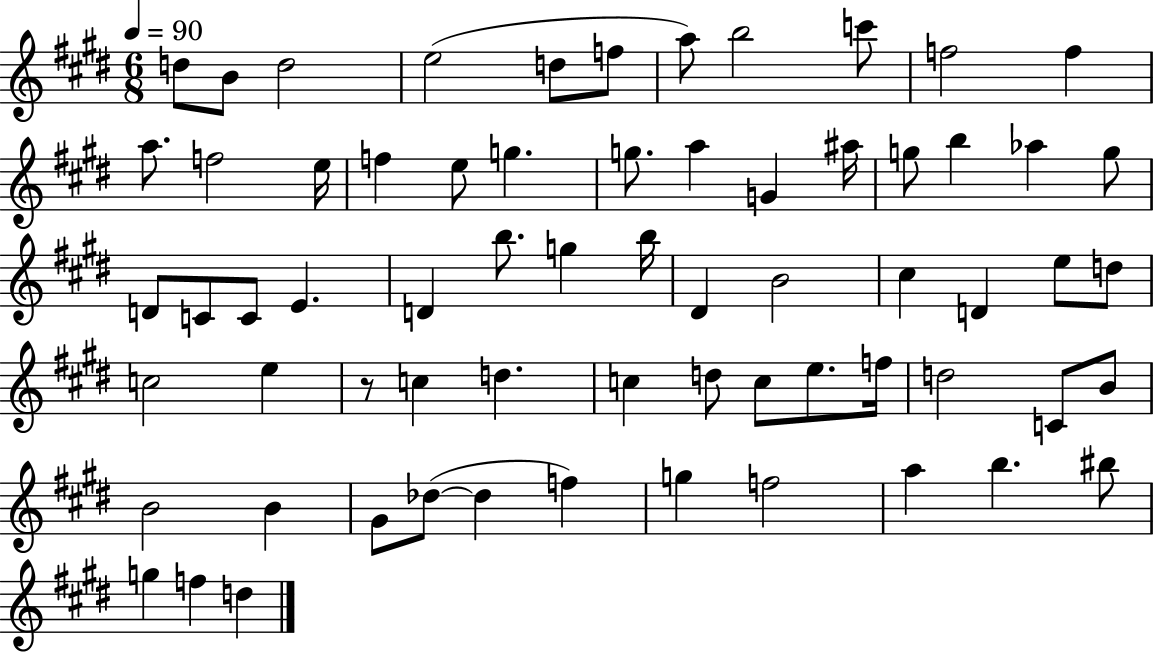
{
  \clef treble
  \numericTimeSignature
  \time 6/8
  \key e \major
  \tempo 4 = 90
  d''8 b'8 d''2 | e''2( d''8 f''8 | a''8) b''2 c'''8 | f''2 f''4 | \break a''8. f''2 e''16 | f''4 e''8 g''4. | g''8. a''4 g'4 ais''16 | g''8 b''4 aes''4 g''8 | \break d'8 c'8 c'8 e'4. | d'4 b''8. g''4 b''16 | dis'4 b'2 | cis''4 d'4 e''8 d''8 | \break c''2 e''4 | r8 c''4 d''4. | c''4 d''8 c''8 e''8. f''16 | d''2 c'8 b'8 | \break b'2 b'4 | gis'8 des''8~( des''4 f''4) | g''4 f''2 | a''4 b''4. bis''8 | \break g''4 f''4 d''4 | \bar "|."
}